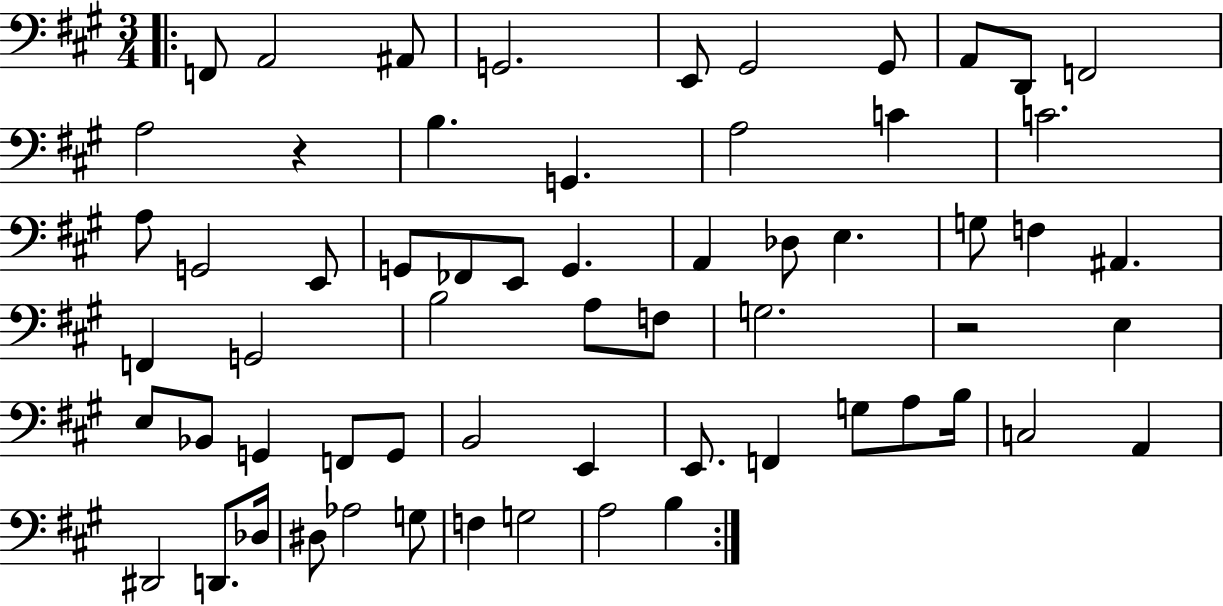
F2/e A2/h A#2/e G2/h. E2/e G#2/h G#2/e A2/e D2/e F2/h A3/h R/q B3/q. G2/q. A3/h C4/q C4/h. A3/e G2/h E2/e G2/e Fb2/e E2/e G2/q. A2/q Db3/e E3/q. G3/e F3/q A#2/q. F2/q G2/h B3/h A3/e F3/e G3/h. R/h E3/q E3/e Bb2/e G2/q F2/e G2/e B2/h E2/q E2/e. F2/q G3/e A3/e B3/s C3/h A2/q D#2/h D2/e. Db3/s D#3/e Ab3/h G3/e F3/q G3/h A3/h B3/q